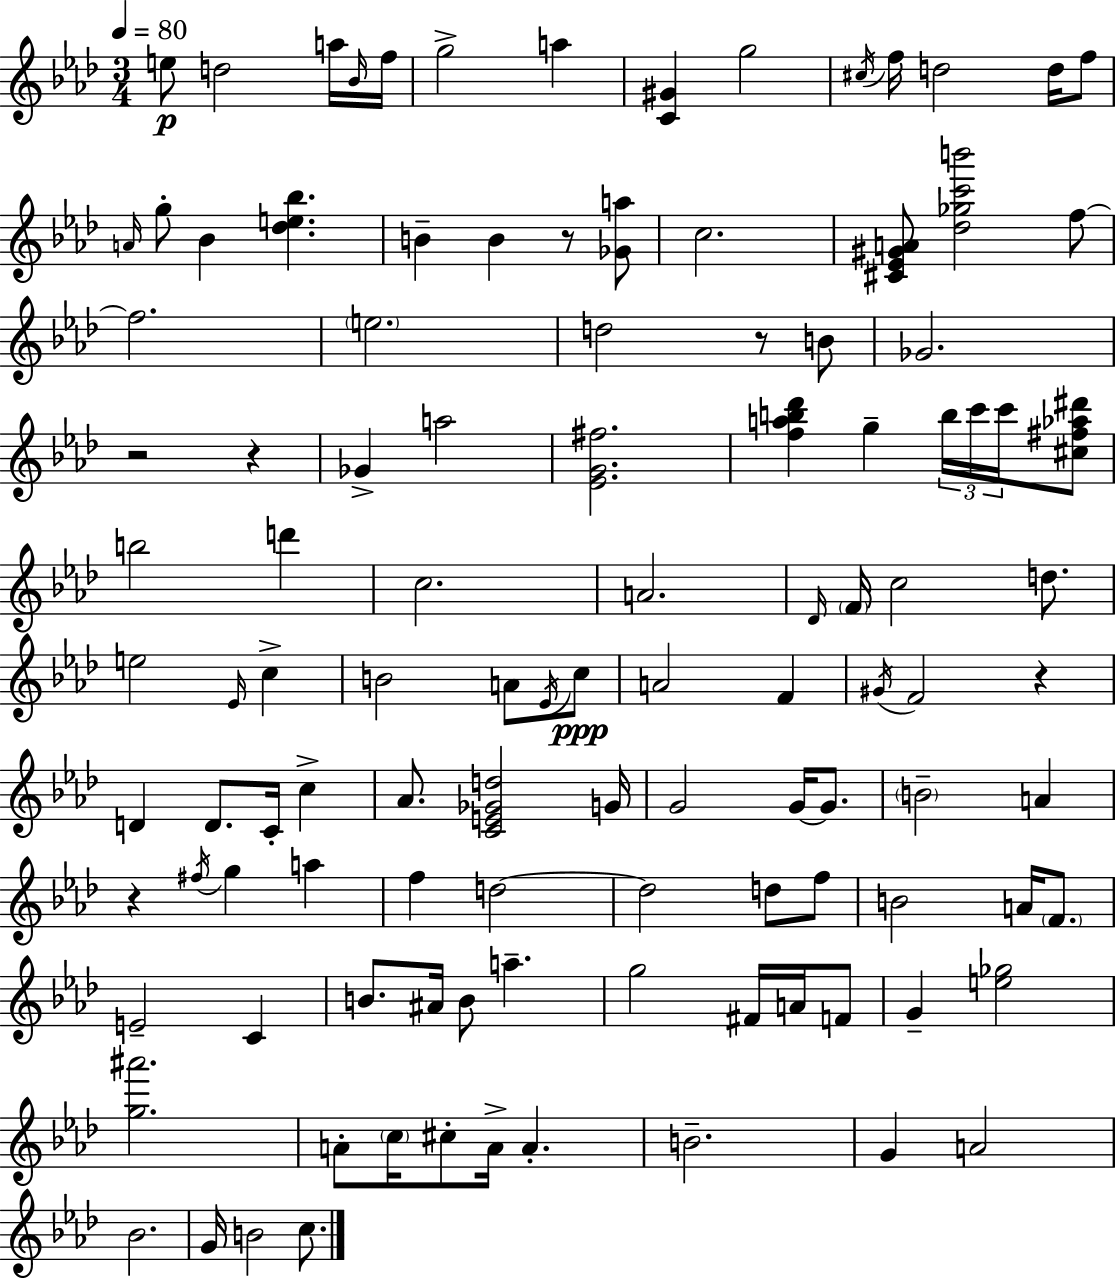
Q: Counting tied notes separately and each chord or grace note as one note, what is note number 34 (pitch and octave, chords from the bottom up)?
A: [F5,A5,B5,Db6]